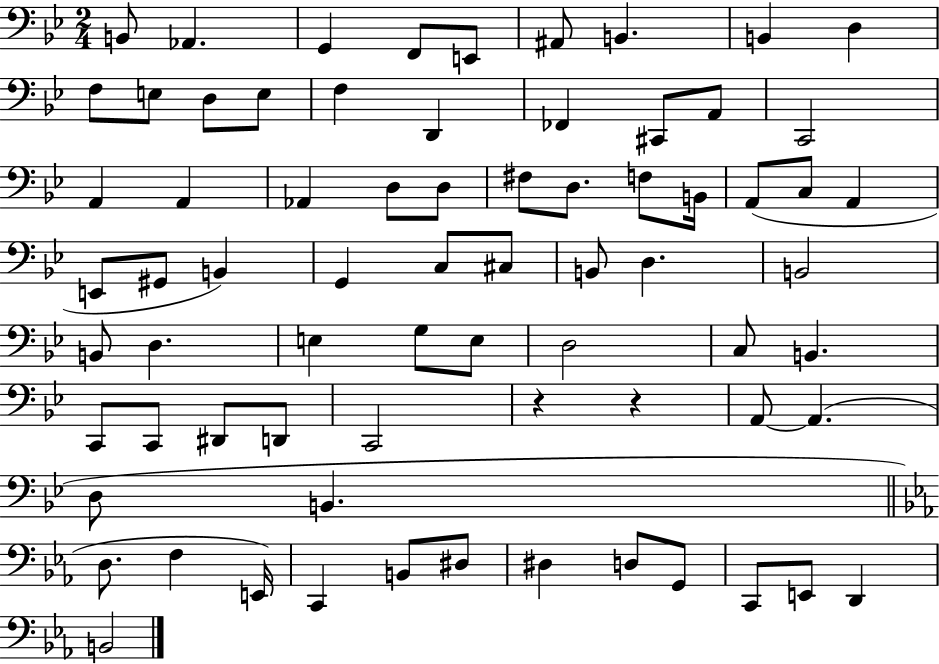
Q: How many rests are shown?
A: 2